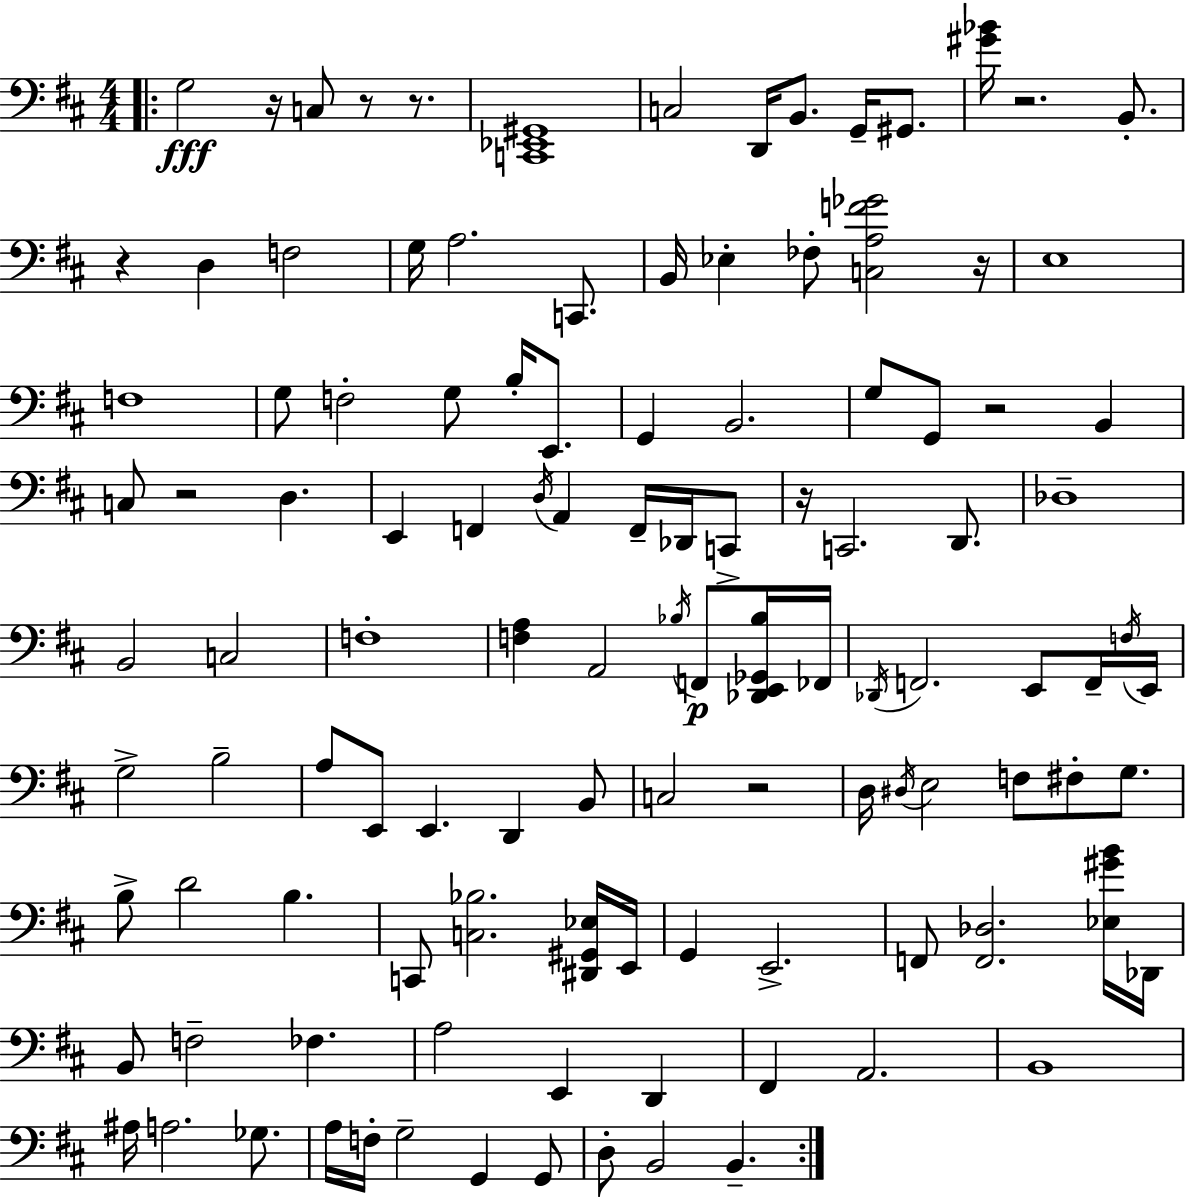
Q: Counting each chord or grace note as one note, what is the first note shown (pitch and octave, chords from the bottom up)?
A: G3